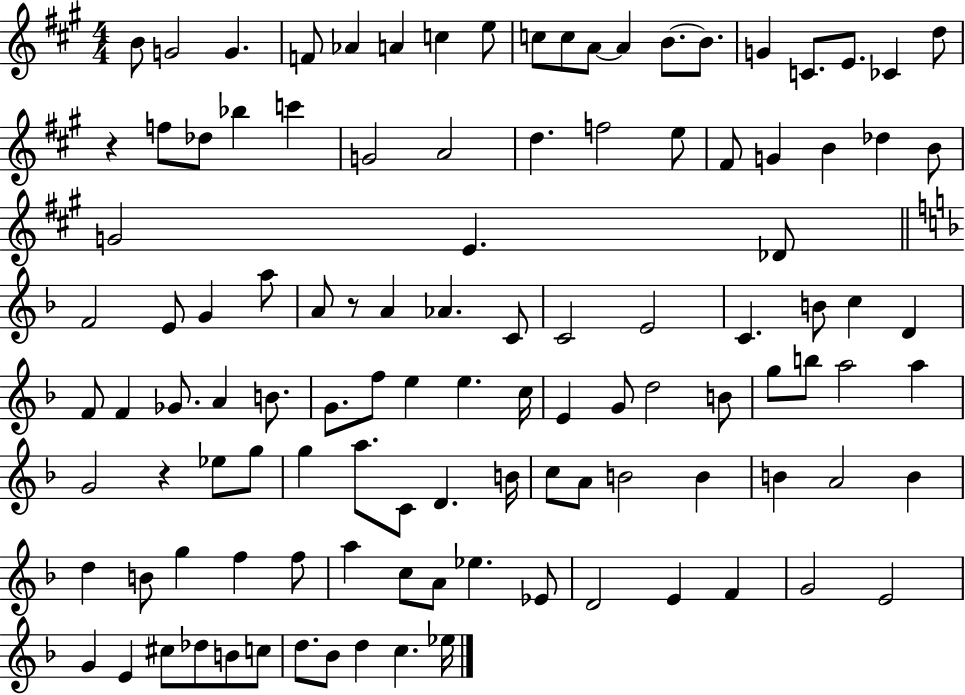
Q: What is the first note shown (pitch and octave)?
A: B4